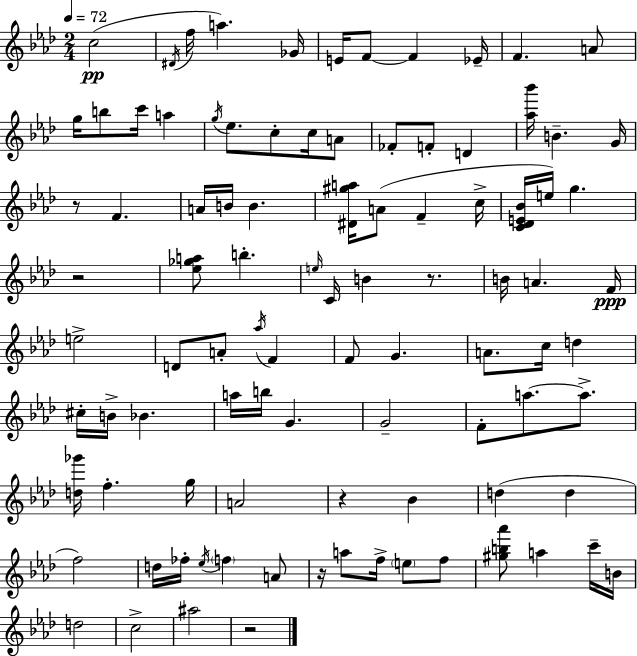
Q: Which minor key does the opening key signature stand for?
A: F minor